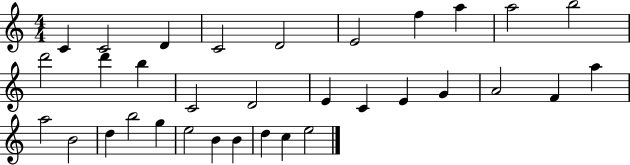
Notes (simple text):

C4/q C4/h D4/q C4/h D4/h E4/h F5/q A5/q A5/h B5/h D6/h D6/q B5/q C4/h D4/h E4/q C4/q E4/q G4/q A4/h F4/q A5/q A5/h B4/h D5/q B5/h G5/q E5/h B4/q B4/q D5/q C5/q E5/h